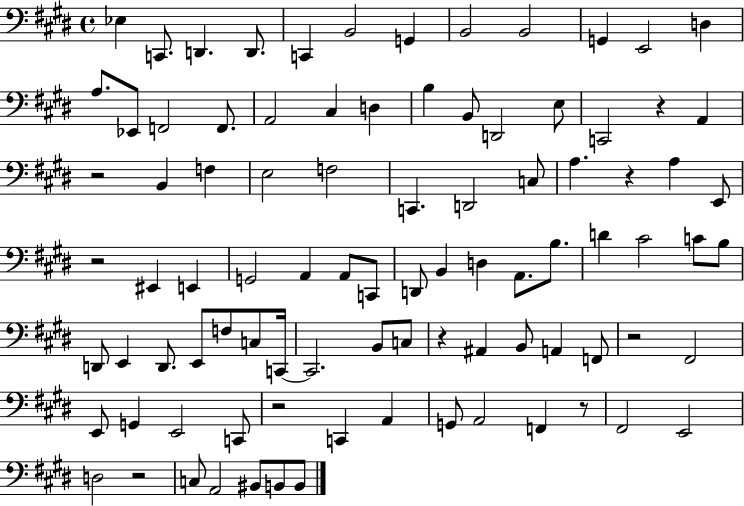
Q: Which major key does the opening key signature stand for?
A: E major